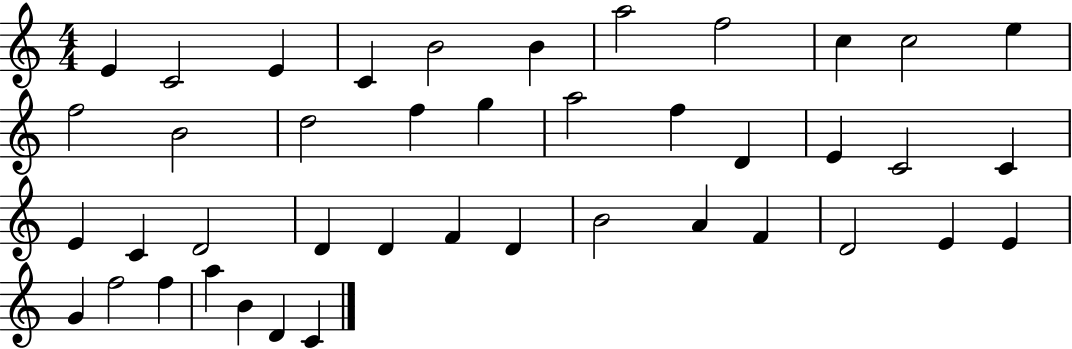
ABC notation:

X:1
T:
M:4/4
L:1/8
K:C
E2 C4 E2 | C2 B4 B2 | a4 f4 | c2 c4 e2 |
f4 B4 | d4 f2 g2 | a4 f2 D2 | E2 C4 C2 |
E2 C2 D4 | D2 D2 F2 D2 | B4 A2 F2 | D4 E2 E2 |
G2 f4 f2 | a2 B2 D2 C2 |]